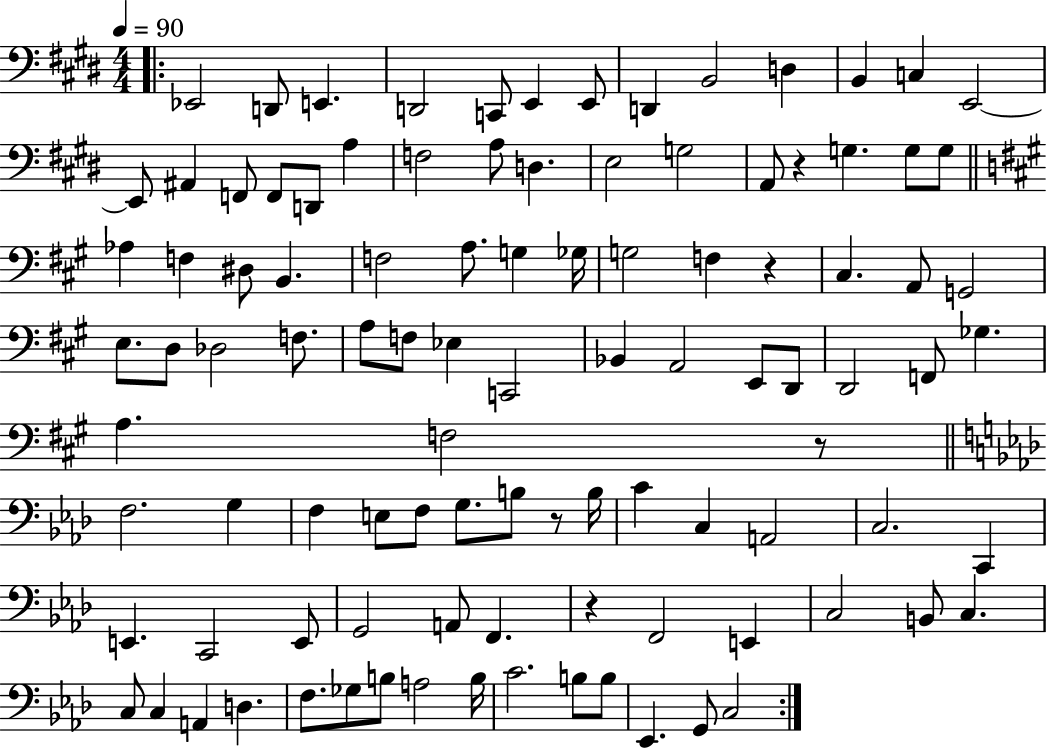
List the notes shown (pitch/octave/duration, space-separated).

Eb2/h D2/e E2/q. D2/h C2/e E2/q E2/e D2/q B2/h D3/q B2/q C3/q E2/h E2/e A#2/q F2/e F2/e D2/e A3/q F3/h A3/e D3/q. E3/h G3/h A2/e R/q G3/q. G3/e G3/e Ab3/q F3/q D#3/e B2/q. F3/h A3/e. G3/q Gb3/s G3/h F3/q R/q C#3/q. A2/e G2/h E3/e. D3/e Db3/h F3/e. A3/e F3/e Eb3/q C2/h Bb2/q A2/h E2/e D2/e D2/h F2/e Gb3/q. A3/q. F3/h R/e F3/h. G3/q F3/q E3/e F3/e G3/e. B3/e R/e B3/s C4/q C3/q A2/h C3/h. C2/q E2/q. C2/h E2/e G2/h A2/e F2/q. R/q F2/h E2/q C3/h B2/e C3/q. C3/e C3/q A2/q D3/q. F3/e. Gb3/e B3/e A3/h B3/s C4/h. B3/e B3/e Eb2/q. G2/e C3/h